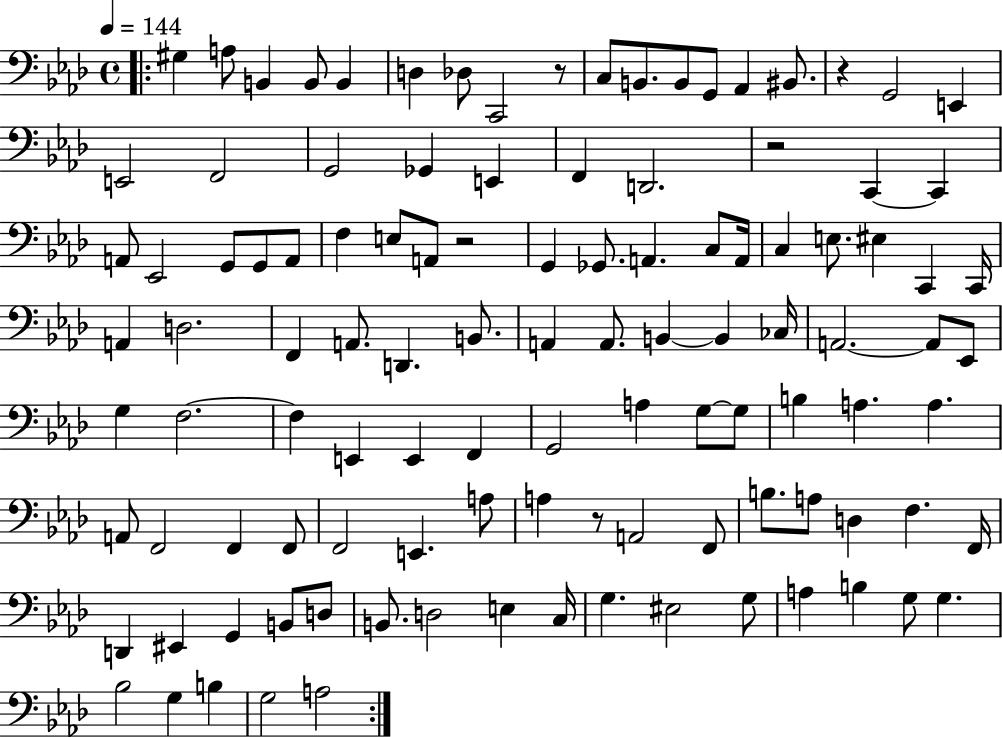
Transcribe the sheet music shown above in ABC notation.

X:1
T:
M:C
L:1/8
Q:1/4=144
K:Ab clef=bass
|: ^G,2 =A, =B,,2 =B,, =B,,2 | =D,2 _D, C,,4 z | C, =B,,3/2 =B,, G,, A,,2 ^B,,3/2 | z2 G,,4 =E,,2 |
=E,,4 F,,4 | G,,4 _G,,2 =E,,2 | F,,2 =D,,6 | z4 C,,2- C,,2 |
=A,, E,,4 G,, G,, =A,, | F,2 =E, =A,, z4 | G,,2 _G,,3/2 =A,,3 C, =A,,/2 | C,2 =E,3/2 ^E,2 C,,2 C,,/2 |
=A,,2 =D,6 | F,,2 =A,,3/2 =D,,3 =B,,3/2 | =A,,2 =A,,3/2 =B,,2- =B,,2 _C,/2 | =A,,6- =A,, E,, |
G,2 F,6- | F,2 =E,,2 =E,,2 F,,2 | G,,4 =A,2 G,- G, | =B,2 =A,3 =A,3 |
=A,, F,,4 F,,2 F,, | F,,4 =E,,3 =A, | =A,2 z =A,,4 F,, | =B,3/2 =A, =D,2 F,3 F,,/2 |
=D,,2 ^E,,2 G,,2 =B,, =D, | =B,,3/2 =D,4 =E,2 C,/2 | G,3 ^E,4 G, | =A,2 =B,2 G, G,3 |
B,4 G,2 =B,2 | G,4 =A,4 :|